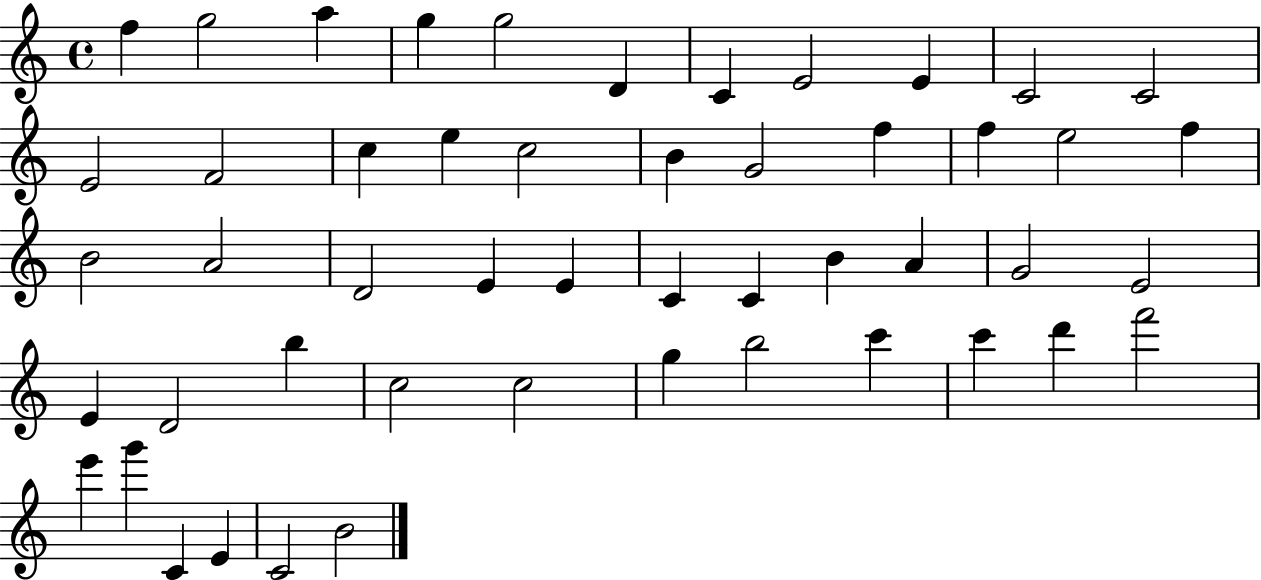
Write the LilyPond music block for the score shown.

{
  \clef treble
  \time 4/4
  \defaultTimeSignature
  \key c \major
  f''4 g''2 a''4 | g''4 g''2 d'4 | c'4 e'2 e'4 | c'2 c'2 | \break e'2 f'2 | c''4 e''4 c''2 | b'4 g'2 f''4 | f''4 e''2 f''4 | \break b'2 a'2 | d'2 e'4 e'4 | c'4 c'4 b'4 a'4 | g'2 e'2 | \break e'4 d'2 b''4 | c''2 c''2 | g''4 b''2 c'''4 | c'''4 d'''4 f'''2 | \break e'''4 g'''4 c'4 e'4 | c'2 b'2 | \bar "|."
}